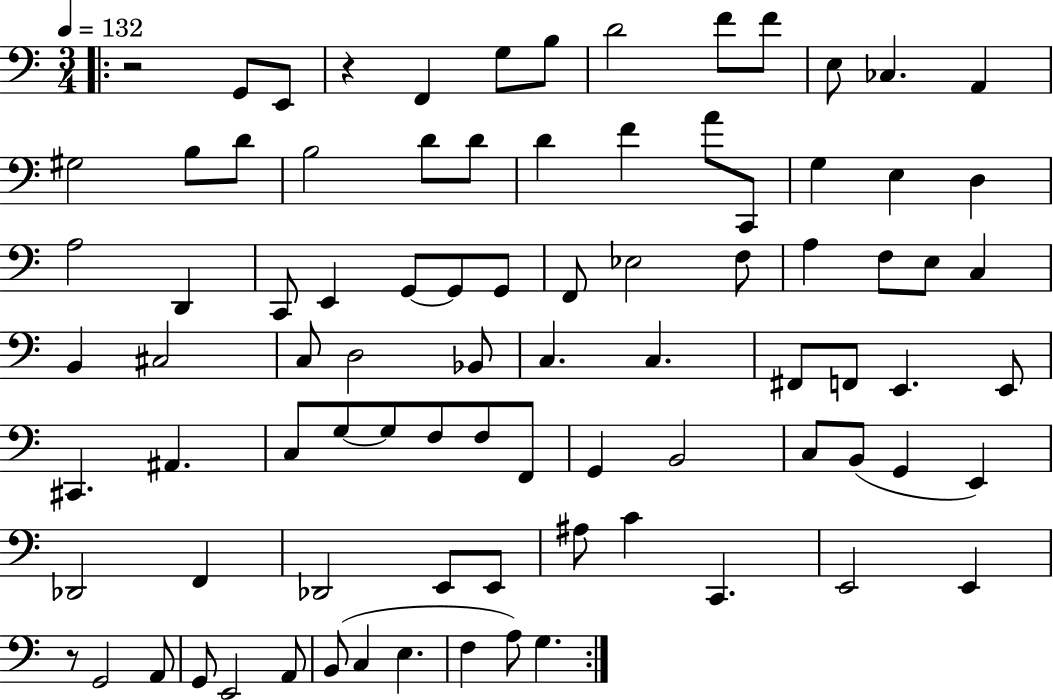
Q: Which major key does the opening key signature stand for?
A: C major